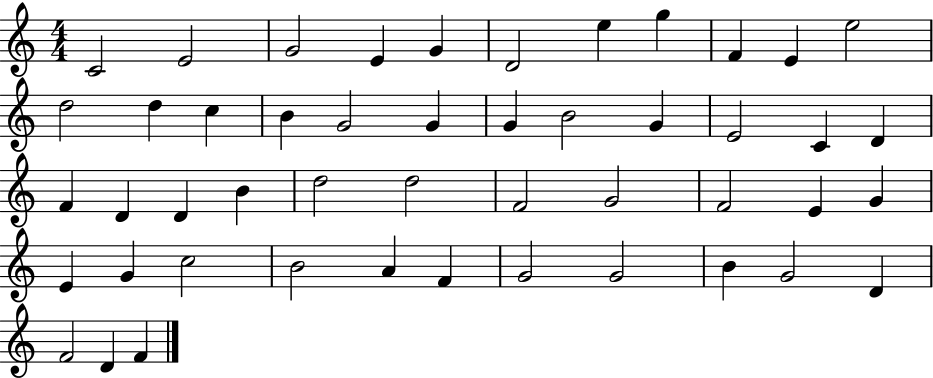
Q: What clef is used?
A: treble